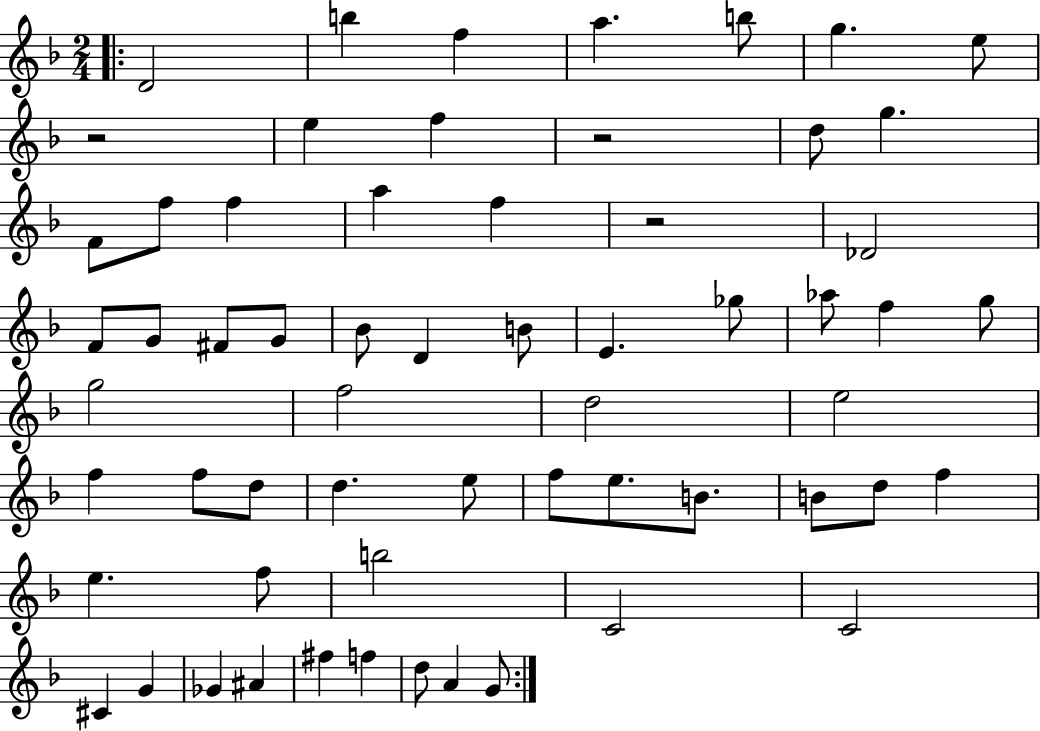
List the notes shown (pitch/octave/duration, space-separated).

D4/h B5/q F5/q A5/q. B5/e G5/q. E5/e R/h E5/q F5/q R/h D5/e G5/q. F4/e F5/e F5/q A5/q F5/q R/h Db4/h F4/e G4/e F#4/e G4/e Bb4/e D4/q B4/e E4/q. Gb5/e Ab5/e F5/q G5/e G5/h F5/h D5/h E5/h F5/q F5/e D5/e D5/q. E5/e F5/e E5/e. B4/e. B4/e D5/e F5/q E5/q. F5/e B5/h C4/h C4/h C#4/q G4/q Gb4/q A#4/q F#5/q F5/q D5/e A4/q G4/e